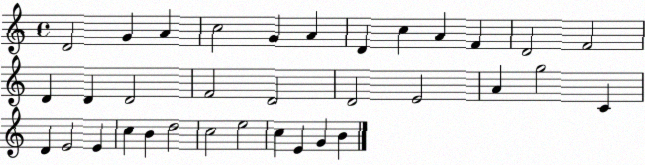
X:1
T:
M:C
L:1/8
K:C
D4 G2 A2 | c4 G2 A2 | D2 c2 A2 F2 | D4 F4 |
D2 D2 D4 | F4 D4 | D4 E4 | A2 g4 C2 |
D2 E4 E2 | c2 B2 d4 | c4 e4 | c2 E2 G2 B2 |]